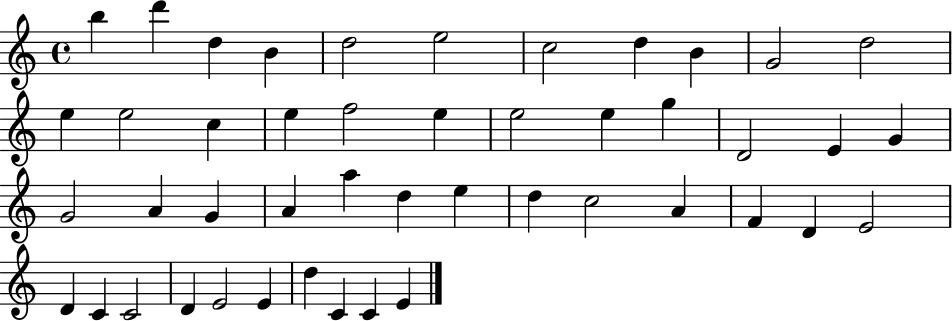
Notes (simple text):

B5/q D6/q D5/q B4/q D5/h E5/h C5/h D5/q B4/q G4/h D5/h E5/q E5/h C5/q E5/q F5/h E5/q E5/h E5/q G5/q D4/h E4/q G4/q G4/h A4/q G4/q A4/q A5/q D5/q E5/q D5/q C5/h A4/q F4/q D4/q E4/h D4/q C4/q C4/h D4/q E4/h E4/q D5/q C4/q C4/q E4/q